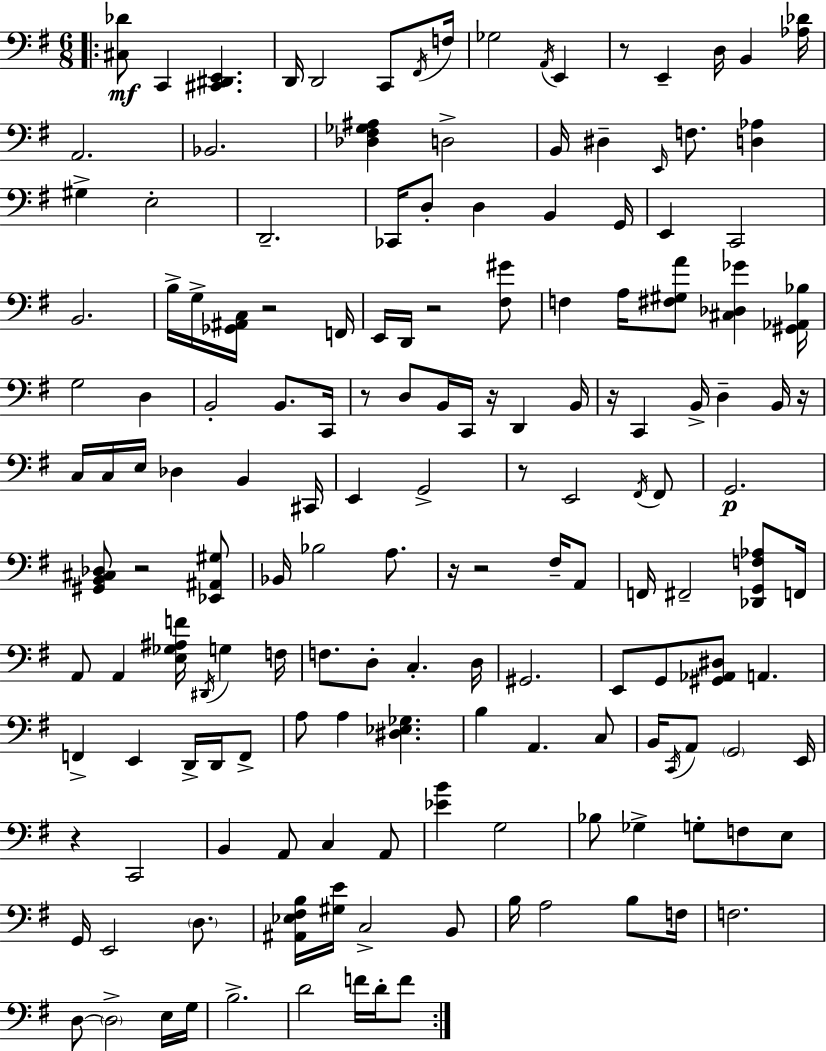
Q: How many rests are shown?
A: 12